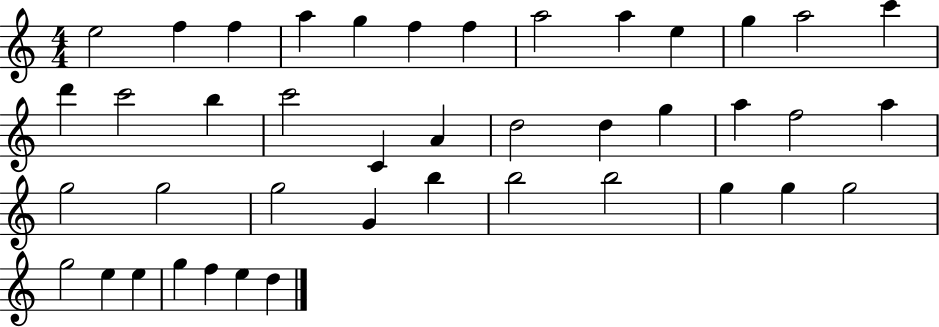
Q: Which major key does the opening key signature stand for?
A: C major